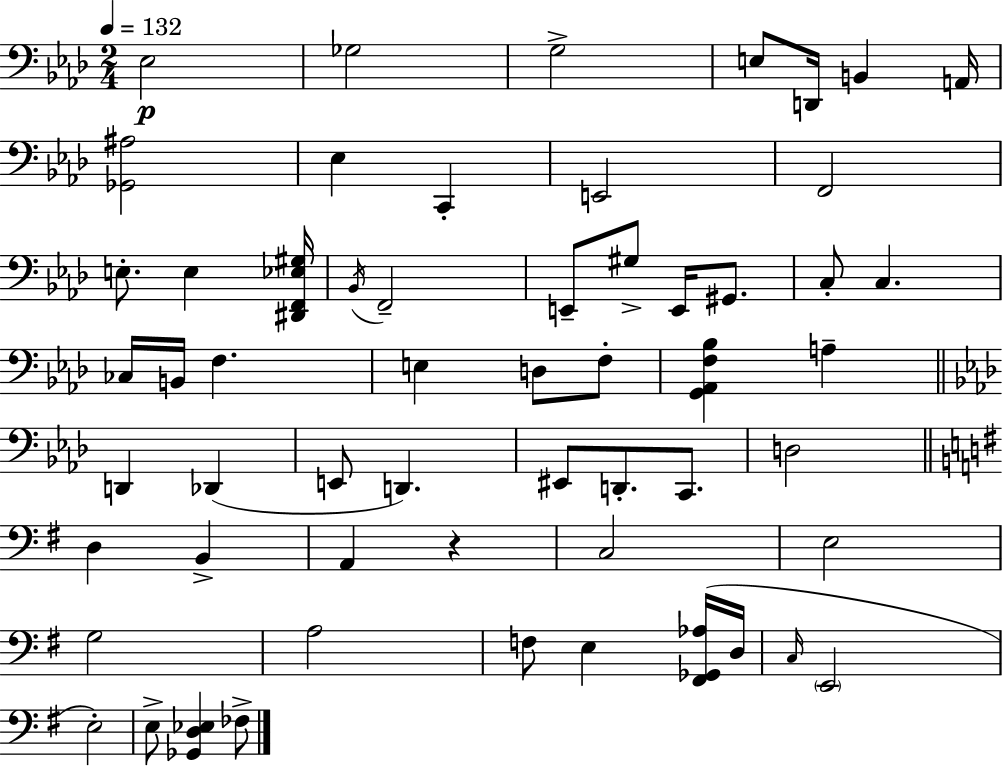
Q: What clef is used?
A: bass